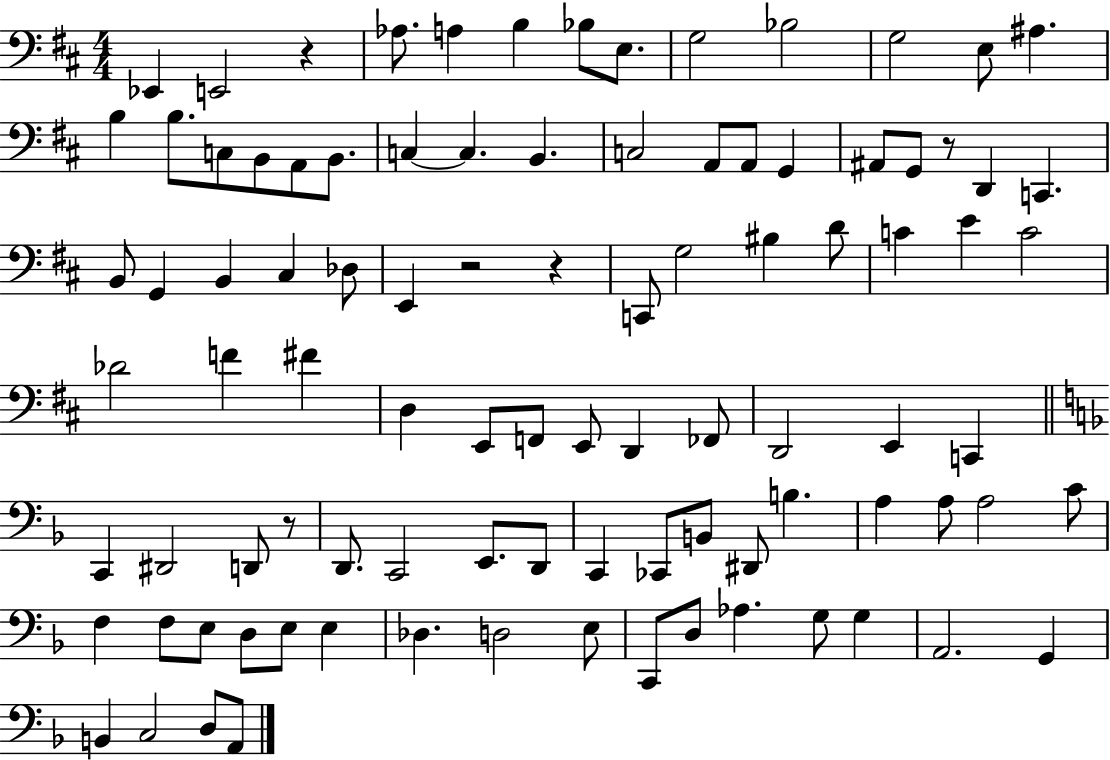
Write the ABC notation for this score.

X:1
T:
M:4/4
L:1/8
K:D clef=bass
_E,,2 =E,,4 z2 | _A,3/2 =A,2 B,2 _B, E,3/2 | G,4 _B,4 | G,4 E, ^A,3 |
B,2 B,3/2 =C, B,, A,, B,,3/2 | =C,2- =C,3 B,,3 | =C,4 A,, A,, G,,2 | ^A,, G,, z D,,2 =C,,3 |
B,, G,,2 B,,2 C,2 _D, | E,,2 z4 z2 | =C,, G,4 ^B,2 D | =C2 E2 =C4 |
_D4 =F2 ^F2 | D,2 E,, =F,, E,, D,,2 _F,, | D,,4 E,,2 =C,,2 ||
K:Dm clef=bass
C,,2 ^D,,4 =D,, z | D,,3/2 C,,4 E,,3/2 D,, | C,,2 _C,, =B,, ^D,, =B,3 | A,2 A, A,4 C |
F,2 F, E, D, E, E,2 | _D,3 =D,4 E, | C,, D, _A,3 G, G,2 | A,,6 G,,2 |
=B,,2 C,4 D, A,, |]